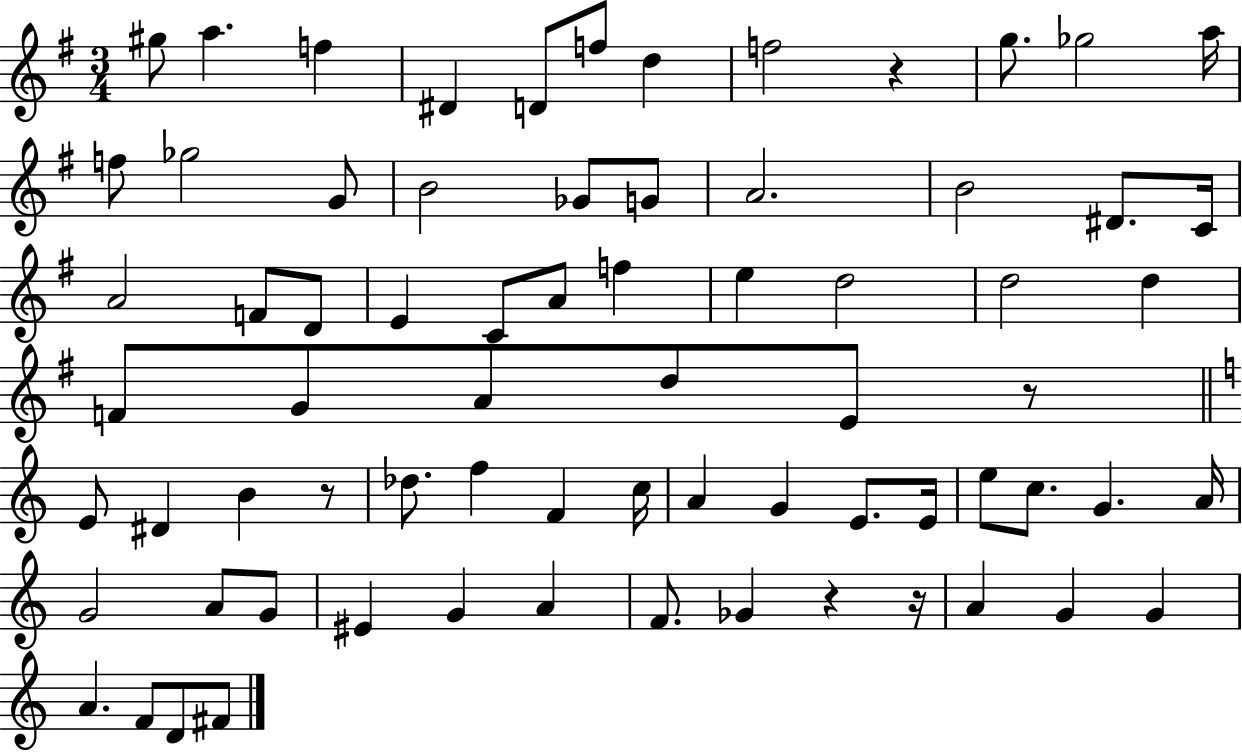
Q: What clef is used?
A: treble